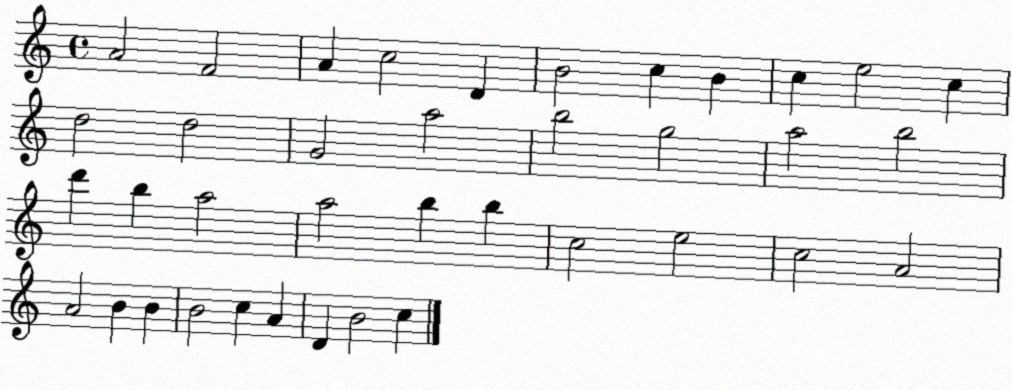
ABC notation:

X:1
T:
M:C
L:1/8
K:C
A4 F4 | A2 c4 D2 | B4 c2 B2 | c2 e4 c2 |
d4 d4 | G4 a4 | b4 g4 | a4 b4 |
d'2 b2 a4 | a4 b2 b2 | c4 e4 | c4 A4 |
A4 B2 B2 | B4 c2 A2 | D2 B4 c2 |]